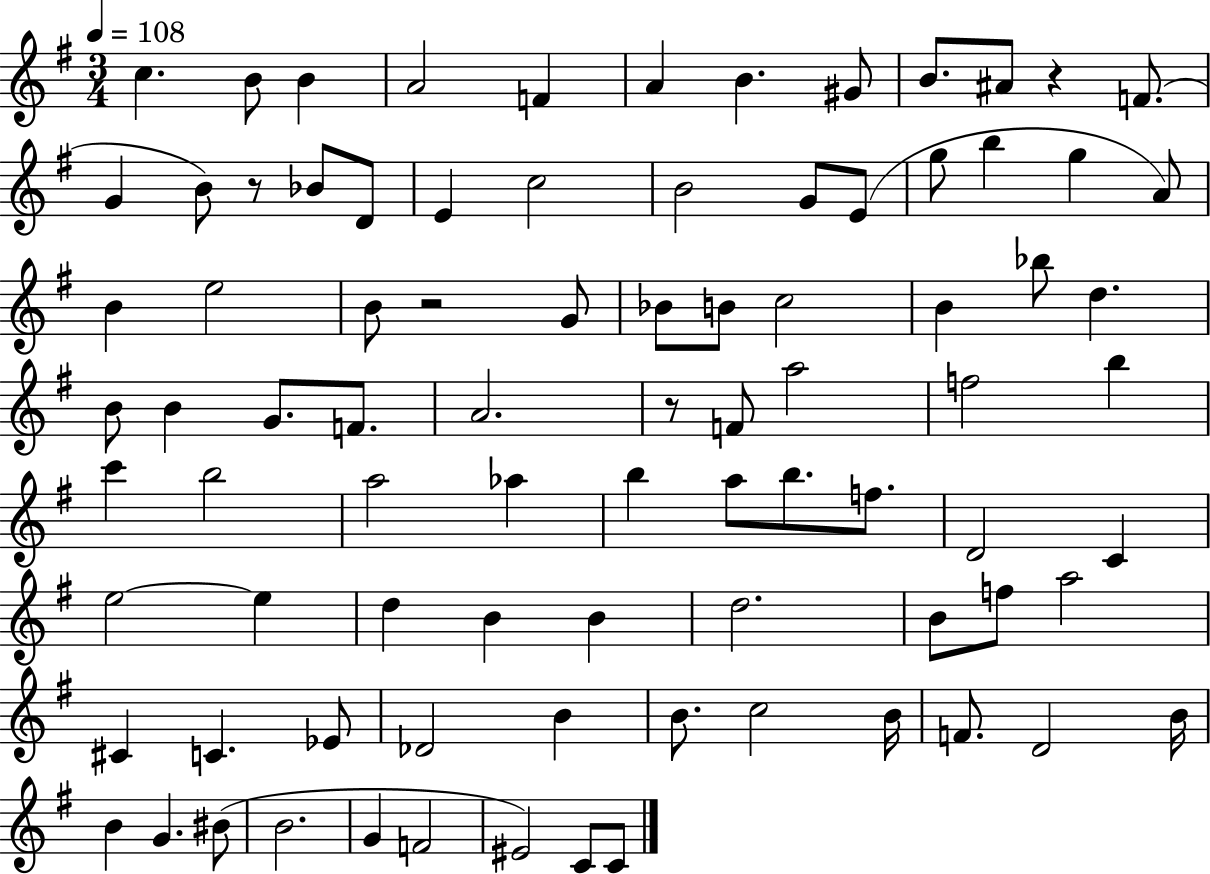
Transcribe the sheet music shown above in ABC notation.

X:1
T:
M:3/4
L:1/8
Q:1/4=108
K:G
c3 B B2 | A4 =F2 | A2 B3 ^G | B3/2 ^A z2 (=F3/2 |
G2 B) z _B D | E2 c4 | B4 G (E | g b2 g2 A) |
B2 e4 | B z4 G | _B =B c4 | B2 _b d3 |
B B2 G3/2 =F3/2 | A6 | z =F a4 | =f4 b2 |
c'2 b4 | a4 _a2 | b2 a b3/2 =f3/2 | D4 C2 |
e4- e2 | d2 B2 B2 | d6 | B =f a4 |
^C2 =C3 _E | _D4 B2 | B3/2 c4 B/2 | =F3/2 D4 B/2 |
B2 G3 (^B | B6 | G2 =F4 | ^E4) C C |]